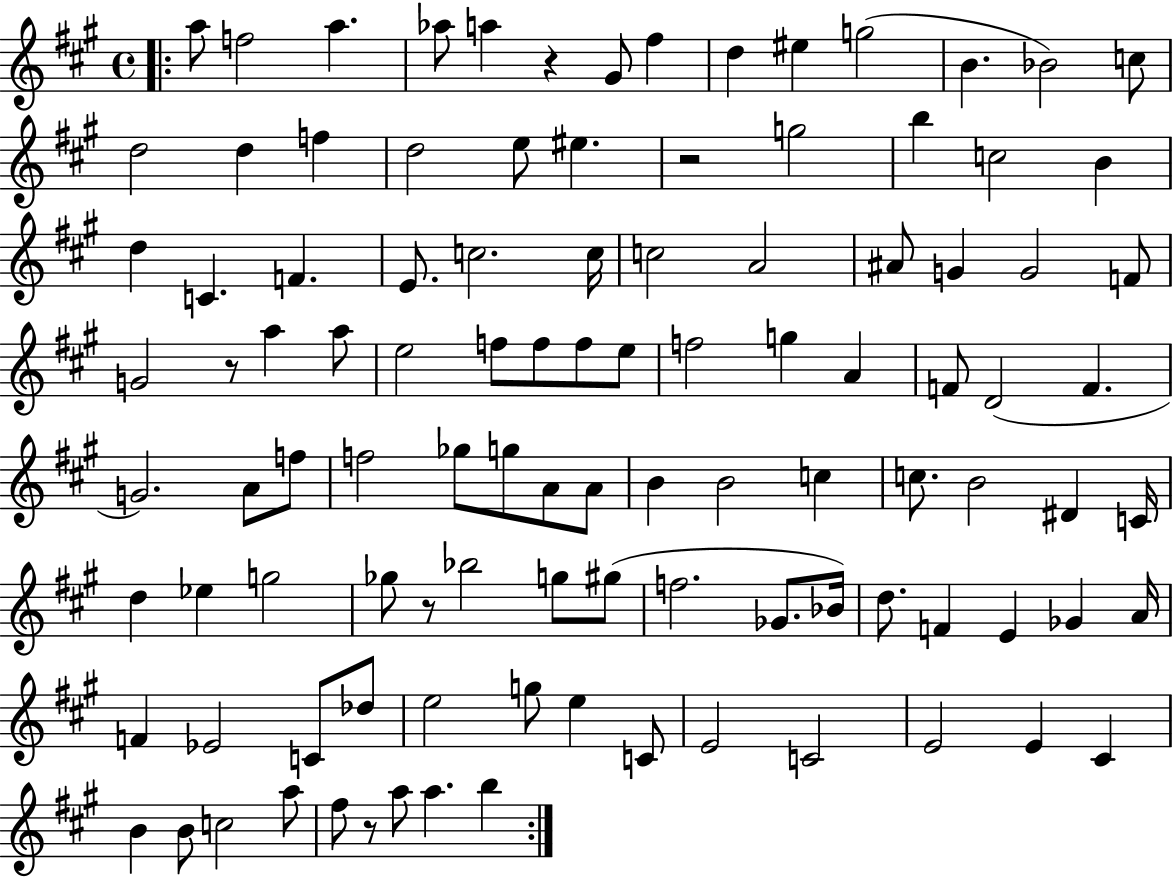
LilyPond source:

{
  \clef treble
  \time 4/4
  \defaultTimeSignature
  \key a \major
  \repeat volta 2 { \bar ".|:" a''8 f''2 a''4. | aes''8 a''4 r4 gis'8 fis''4 | d''4 eis''4 g''2( | b'4. bes'2) c''8 | \break d''2 d''4 f''4 | d''2 e''8 eis''4. | r2 g''2 | b''4 c''2 b'4 | \break d''4 c'4. f'4. | e'8. c''2. c''16 | c''2 a'2 | ais'8 g'4 g'2 f'8 | \break g'2 r8 a''4 a''8 | e''2 f''8 f''8 f''8 e''8 | f''2 g''4 a'4 | f'8 d'2( f'4. | \break g'2.) a'8 f''8 | f''2 ges''8 g''8 a'8 a'8 | b'4 b'2 c''4 | c''8. b'2 dis'4 c'16 | \break d''4 ees''4 g''2 | ges''8 r8 bes''2 g''8 gis''8( | f''2. ges'8. bes'16) | d''8. f'4 e'4 ges'4 a'16 | \break f'4 ees'2 c'8 des''8 | e''2 g''8 e''4 c'8 | e'2 c'2 | e'2 e'4 cis'4 | \break b'4 b'8 c''2 a''8 | fis''8 r8 a''8 a''4. b''4 | }
}